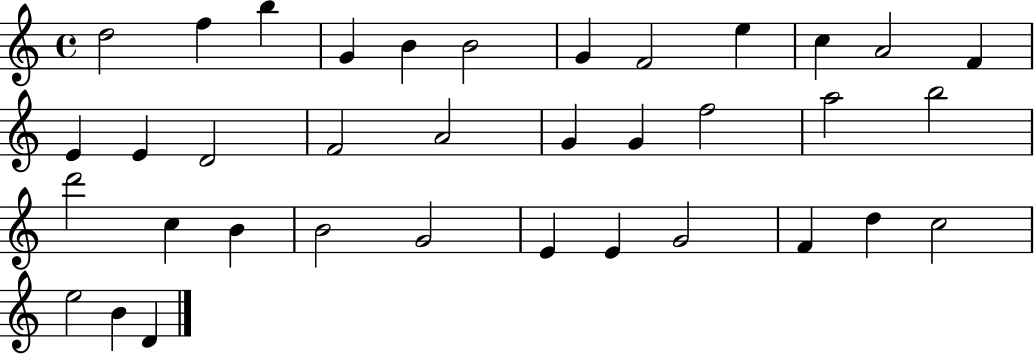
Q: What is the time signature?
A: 4/4